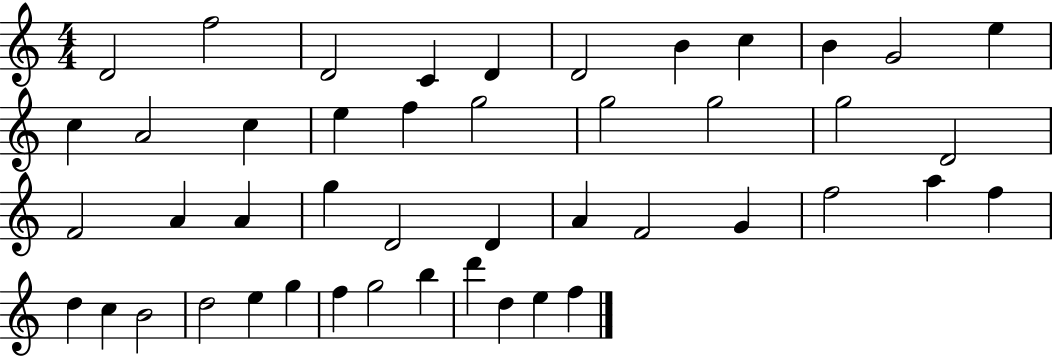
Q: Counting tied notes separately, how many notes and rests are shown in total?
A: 46